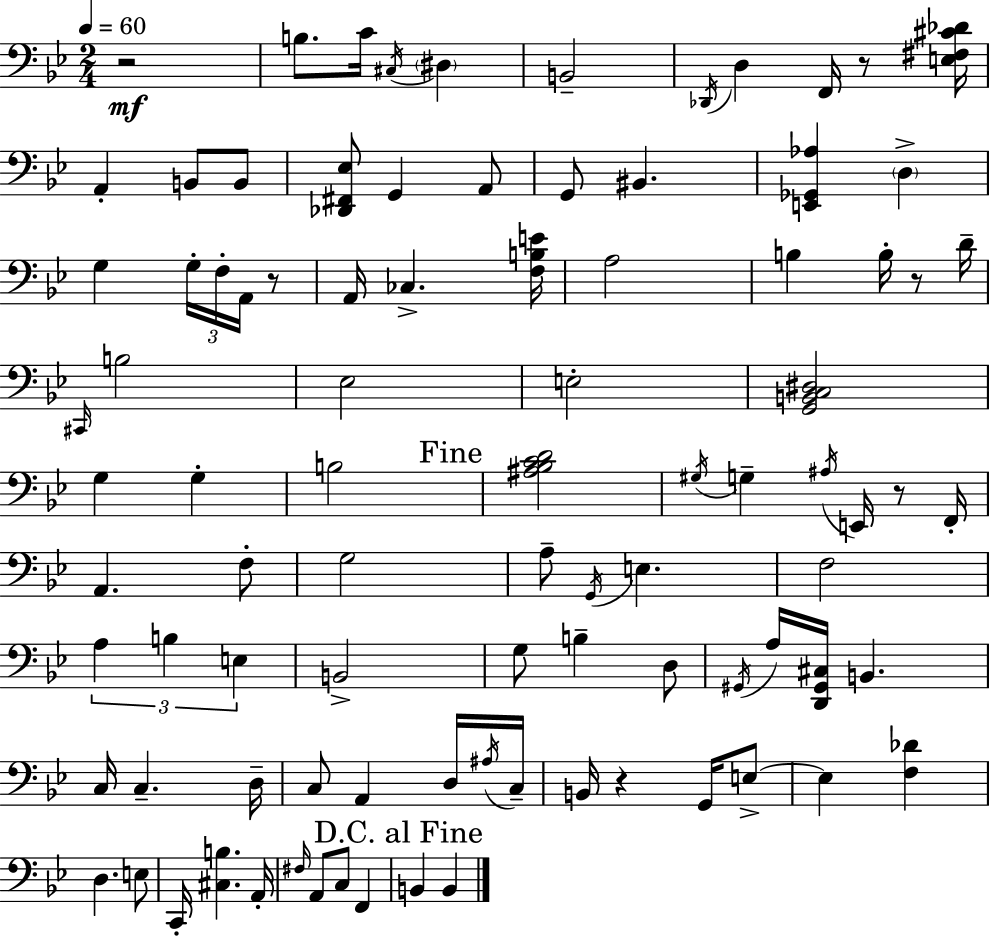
{
  \clef bass
  \numericTimeSignature
  \time 2/4
  \key bes \major
  \tempo 4 = 60
  r2\mf | b8. c'16 \acciaccatura { cis16 } \parenthesize dis4 | b,2-- | \acciaccatura { des,16 } d4 f,16 r8 <e fis cis' des'>16 | \break a,4-. b,8 b,8 | <des, fis, ees>8 g,4 a,8 | g,8 bis,4. | <e, ges, aes>4 \parenthesize d4-> | \break g4 \tuplet 3/2 { g16-. f16-. a,16 } r8 | a,16 ces4.-> <f b e'>16 | a2 | b4 b16-. r8 d'16-- | \break \grace { cis,16 } b2 | ees2 | e2-. | <g, b, c dis>2 | \break g4 g4-. | b2 | \once \override Score.RehearsalMark.break-visibility = #begin-of-line-invisible \once \override Score.RehearsalMark.self-alignment-X = #RIGHT \mark "Fine" <ais bes c' d'>2 | \acciaccatura { gis16 } g4-- \acciaccatura { ais16 } e,16 r8 f,16-. | \break a,4. f8-. | g2 | a8-- \acciaccatura { g,16 } e4. | f2 | \break \tuplet 3/2 { a4 b4 e4 } | b,2-> | g8 b4-- d8 | \acciaccatura { gis,16 } a16 <d, gis, cis>16 b,4. | \break c16 c4.-- d16-- | c8 a,4 d16 \acciaccatura { ais16 } c16-- | b,16 r4 g,16 e8->~ | e4 <f des'>4 | \break d4. e8 | c,16-. <cis b>4. a,16-. | \grace { fis16 } a,8 c8 f,4 | b,4 b,4 | \break \once \override Score.RehearsalMark.break-visibility = #begin-of-line-invisible \once \override Score.RehearsalMark.self-alignment-X = #RIGHT \mark "D.C. al Fine" \bar "|."
}